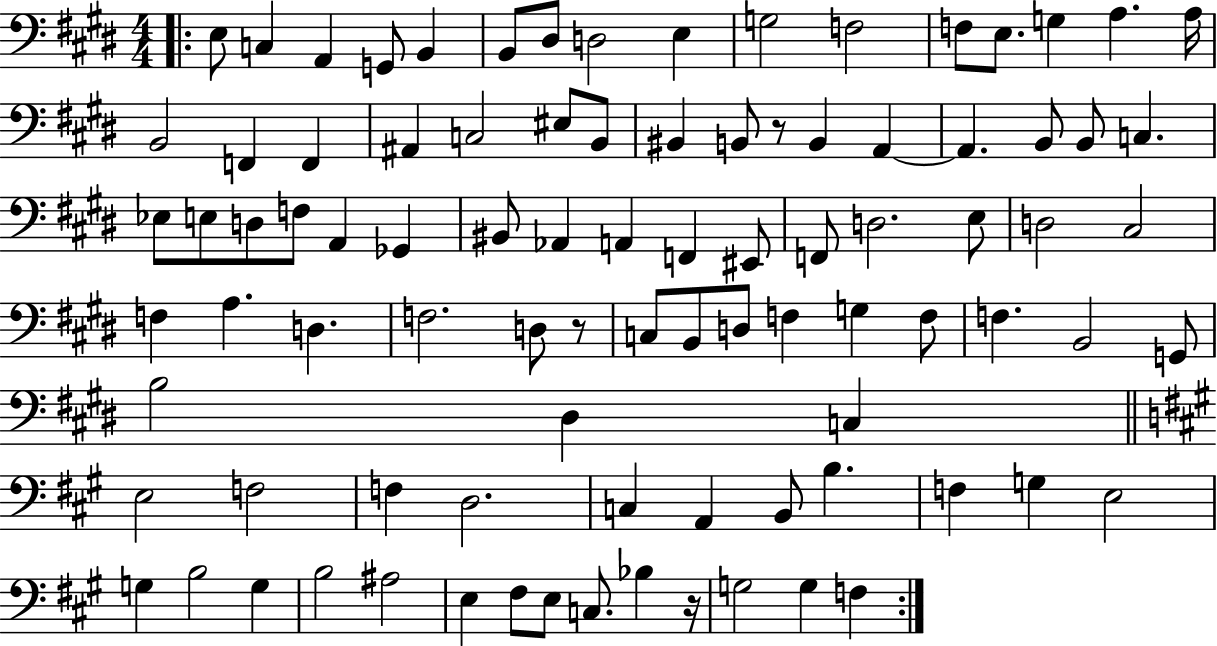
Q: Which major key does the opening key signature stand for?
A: E major